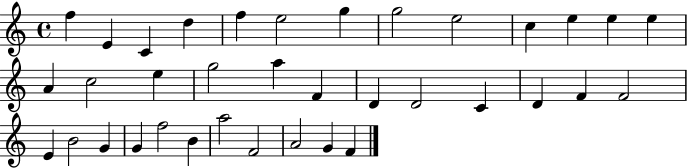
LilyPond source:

{
  \clef treble
  \time 4/4
  \defaultTimeSignature
  \key c \major
  f''4 e'4 c'4 d''4 | f''4 e''2 g''4 | g''2 e''2 | c''4 e''4 e''4 e''4 | \break a'4 c''2 e''4 | g''2 a''4 f'4 | d'4 d'2 c'4 | d'4 f'4 f'2 | \break e'4 b'2 g'4 | g'4 f''2 b'4 | a''2 f'2 | a'2 g'4 f'4 | \break \bar "|."
}